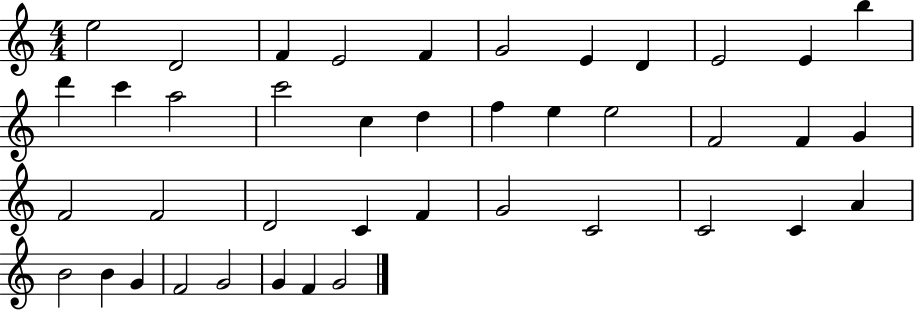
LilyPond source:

{
  \clef treble
  \numericTimeSignature
  \time 4/4
  \key c \major
  e''2 d'2 | f'4 e'2 f'4 | g'2 e'4 d'4 | e'2 e'4 b''4 | \break d'''4 c'''4 a''2 | c'''2 c''4 d''4 | f''4 e''4 e''2 | f'2 f'4 g'4 | \break f'2 f'2 | d'2 c'4 f'4 | g'2 c'2 | c'2 c'4 a'4 | \break b'2 b'4 g'4 | f'2 g'2 | g'4 f'4 g'2 | \bar "|."
}